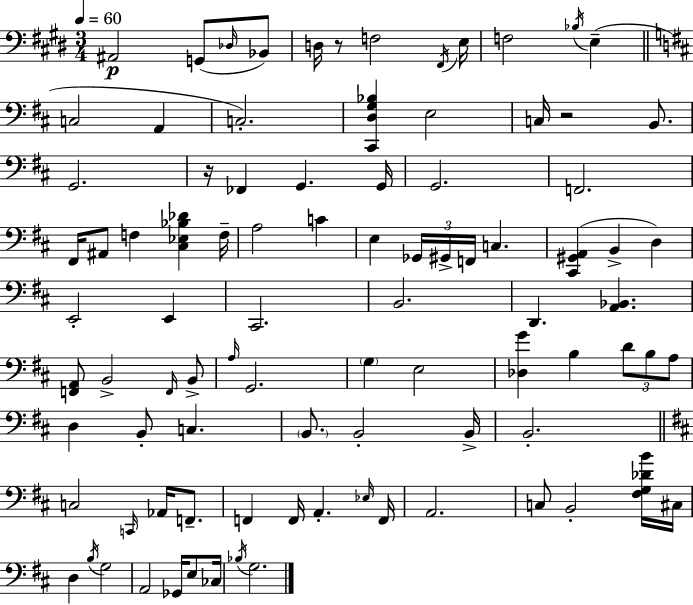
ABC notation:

X:1
T:
M:3/4
L:1/8
Q:1/4=60
K:E clef=bass
!p!^A,,4 (=G,, {_D,/2} _B,,) | =D,/2 z =F,4 {/^F,,/2} E,/2 | =F,4 {/_B,/2} (!tenuto!E,2 ||
K:Bm clef=bass
=C,4 A,,2 | .=C,6) | [C,,D,G,_B,]2 E,4 | =C,/2 z4 B,,3/2 |
G,,6 | z/2 _F,,2 G,,3 G,,/2 | G,,6 | =F,,6 |
F,,/2 ^A,, =F,2 [C,_E,_B,_D]2 !tenuto!=F,/2 | A,4 =C2 | E,2 (3_G,,/2 !accent!^G,,/2 =F,,/2 =C,3 | ([C,,^G,,A,,]2 !accent!B,,2 D,2) |
.E,,4 E,,2 | C,,6 | B,,6 | D,,3 [A,,_B,,]3 |
[=F,,A,,] !accent!B,,4 {=F,,/2} !accent!B,, | {A,/2} G,,6 | G,2 E,4 | [_D,G]2 B,2 (3=D B, A, |
D,2 .B,, =C,3 | B,,3/2 .B,,4 !accent!B,,/2 | .B,,6 ||
K:Bm clef=bass
=C,4 {=C,,/2} _A,,/2 !tenuto!=F,,3/2 | =F,,2 =F,,/2 .A,,3 {_E,/2} =F,,/2 | A,,6 | =C, .B,,4 [F,G,_DB]/2 ^C,/2 |
D,2 {/B,/2} G,4 | A,,4 _G,,/2 E, _C,/2 | {/_B,/2} G,6 |]